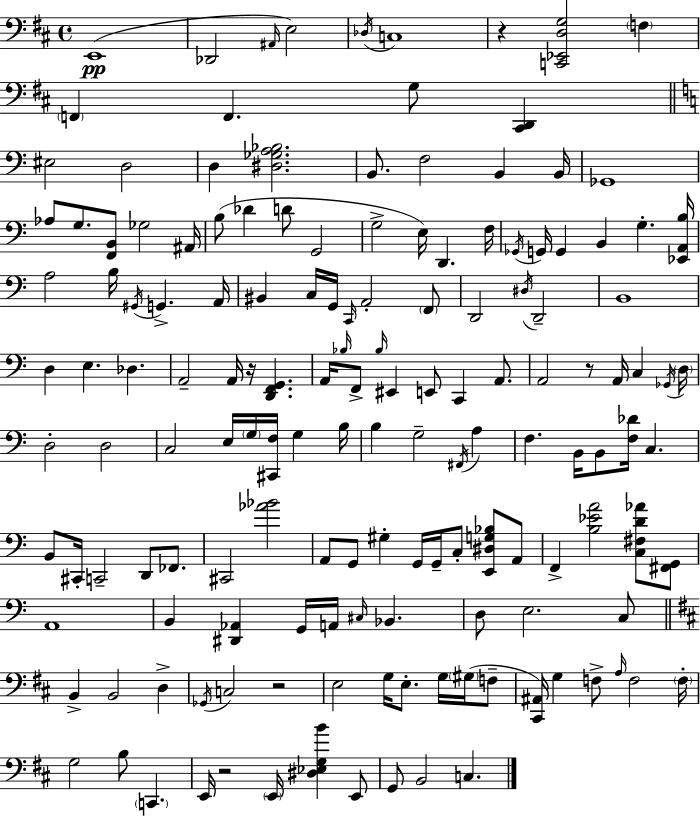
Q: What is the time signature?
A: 4/4